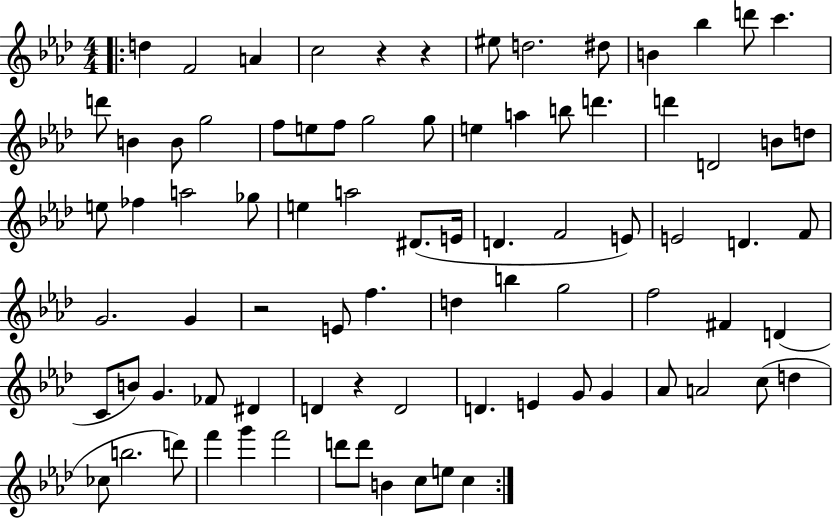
D5/q F4/h A4/q C5/h R/q R/q E#5/e D5/h. D#5/e B4/q Bb5/q D6/e C6/q. D6/e B4/q B4/e G5/h F5/e E5/e F5/e G5/h G5/e E5/q A5/q B5/e D6/q. D6/q D4/h B4/e D5/e E5/e Fb5/q A5/h Gb5/e E5/q A5/h D#4/e. E4/s D4/q. F4/h E4/e E4/h D4/q. F4/e G4/h. G4/q R/h E4/e F5/q. D5/q B5/q G5/h F5/h F#4/q D4/q C4/e B4/e G4/q. Fb4/e D#4/q D4/q R/q D4/h D4/q. E4/q G4/e G4/q Ab4/e A4/h C5/e D5/q Cb5/e B5/h. D6/e F6/q G6/q F6/h D6/e D6/e B4/q C5/e E5/e C5/q